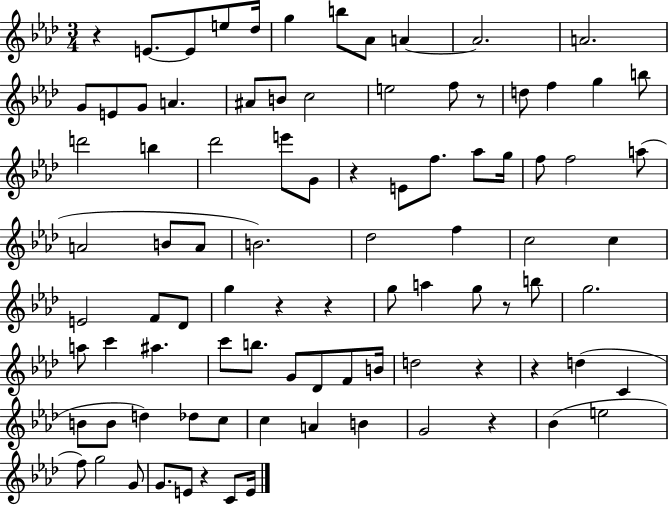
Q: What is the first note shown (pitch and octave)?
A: E4